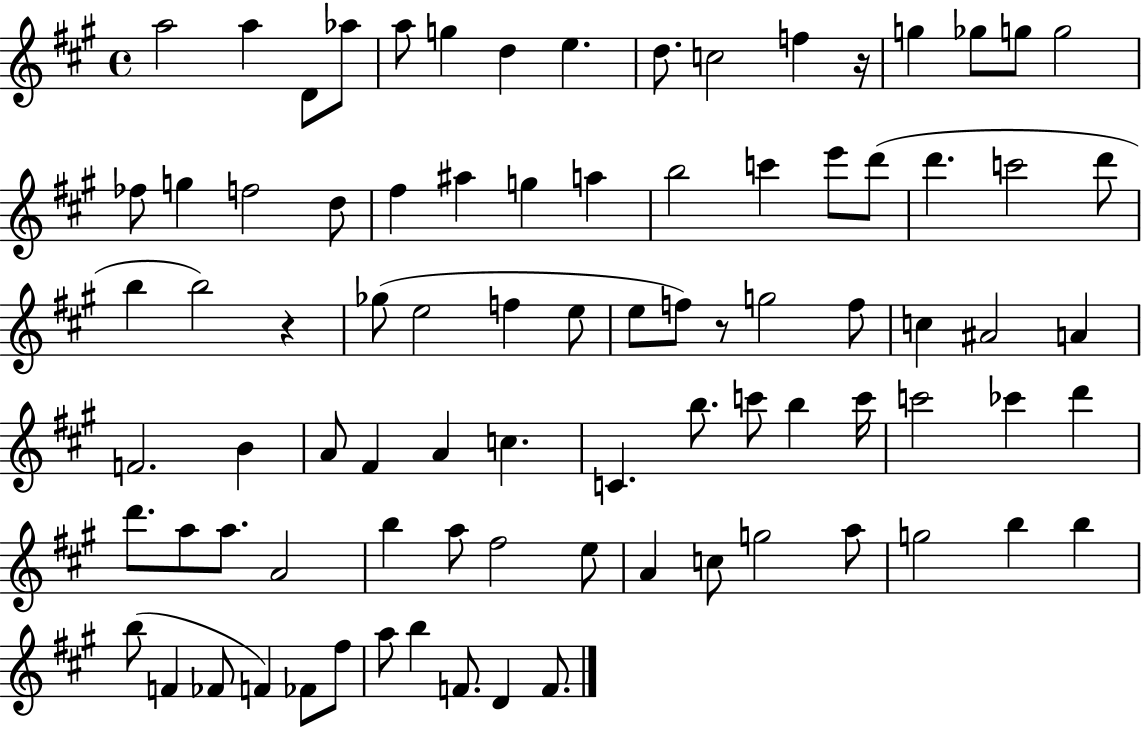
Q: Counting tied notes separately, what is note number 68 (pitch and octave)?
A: G5